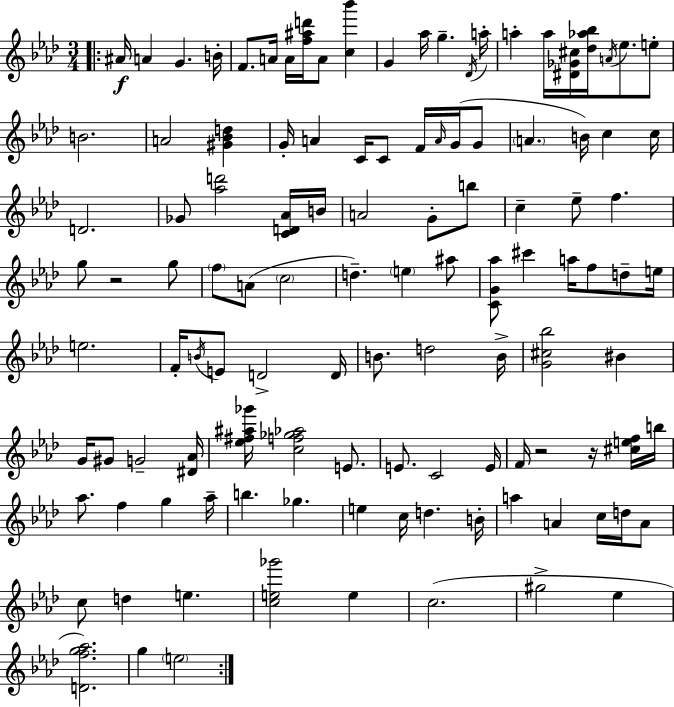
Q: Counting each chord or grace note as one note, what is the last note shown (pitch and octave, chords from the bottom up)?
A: E5